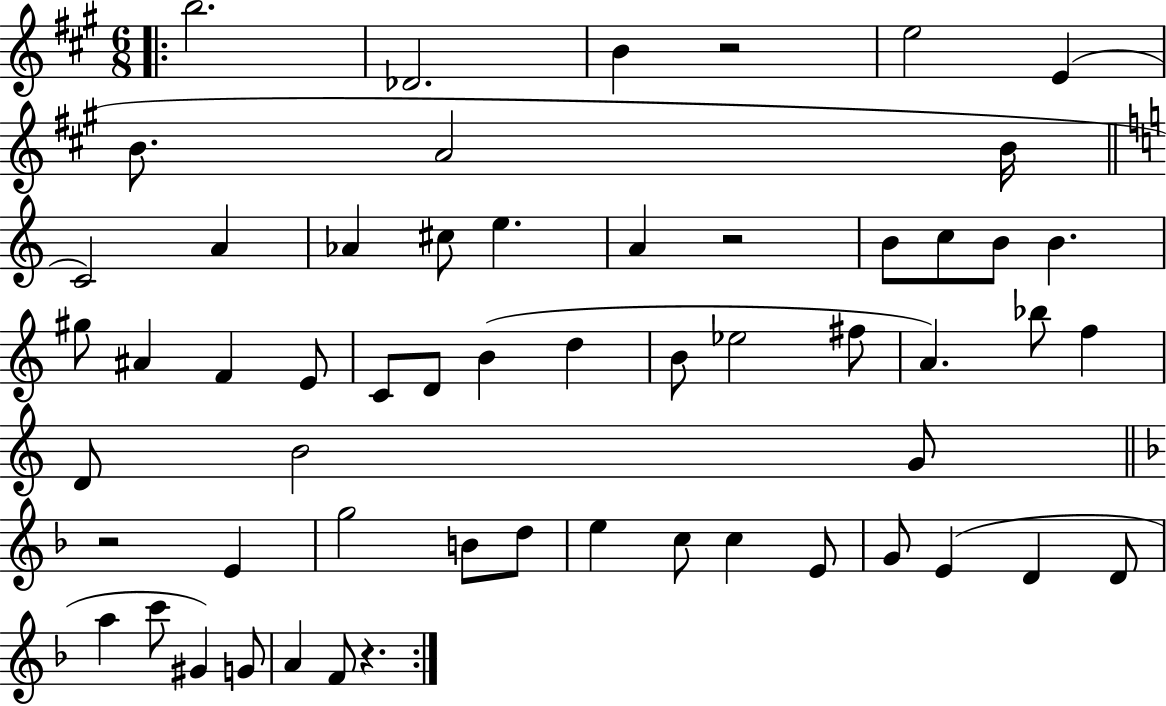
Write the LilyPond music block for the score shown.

{
  \clef treble
  \numericTimeSignature
  \time 6/8
  \key a \major
  \repeat volta 2 { \bar ".|:" b''2. | des'2. | b'4 r2 | e''2 e'4( | \break b'8. a'2 b'16 | \bar "||" \break \key c \major c'2) a'4 | aes'4 cis''8 e''4. | a'4 r2 | b'8 c''8 b'8 b'4. | \break gis''8 ais'4 f'4 e'8 | c'8 d'8 b'4( d''4 | b'8 ees''2 fis''8 | a'4.) bes''8 f''4 | \break d'8 b'2 g'8 | \bar "||" \break \key f \major r2 e'4 | g''2 b'8 d''8 | e''4 c''8 c''4 e'8 | g'8 e'4( d'4 d'8 | \break a''4 c'''8 gis'4) g'8 | a'4 f'8 r4. | }
}